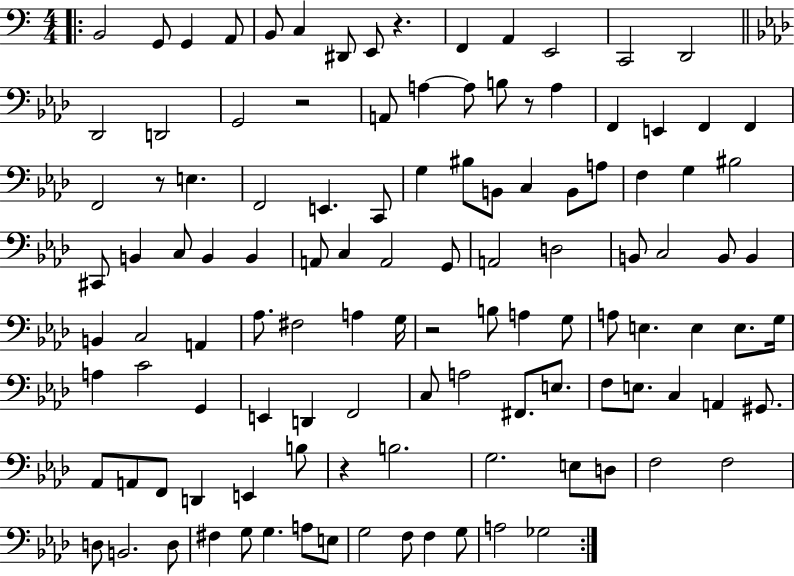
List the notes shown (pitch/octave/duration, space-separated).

B2/h G2/e G2/q A2/e B2/e C3/q D#2/e E2/e R/q. F2/q A2/q E2/h C2/h D2/h Db2/h D2/h G2/h R/h A2/e A3/q A3/e B3/e R/e A3/q F2/q E2/q F2/q F2/q F2/h R/e E3/q. F2/h E2/q. C2/e G3/q B#3/e B2/e C3/q B2/e A3/e F3/q G3/q B#3/h C#2/e B2/q C3/e B2/q B2/q A2/e C3/q A2/h G2/e A2/h D3/h B2/e C3/h B2/e B2/q B2/q C3/h A2/q Ab3/e. F#3/h A3/q G3/s R/h B3/e A3/q G3/e A3/e E3/q. E3/q E3/e. G3/s A3/q C4/h G2/q E2/q D2/q F2/h C3/e A3/h F#2/e. E3/e. F3/e E3/e. C3/q A2/q G#2/e. Ab2/e A2/e F2/e D2/q E2/q B3/e R/q B3/h. G3/h. E3/e D3/e F3/h F3/h D3/e B2/h. D3/e F#3/q G3/e G3/q. A3/e E3/e G3/h F3/e F3/q G3/e A3/h Gb3/h